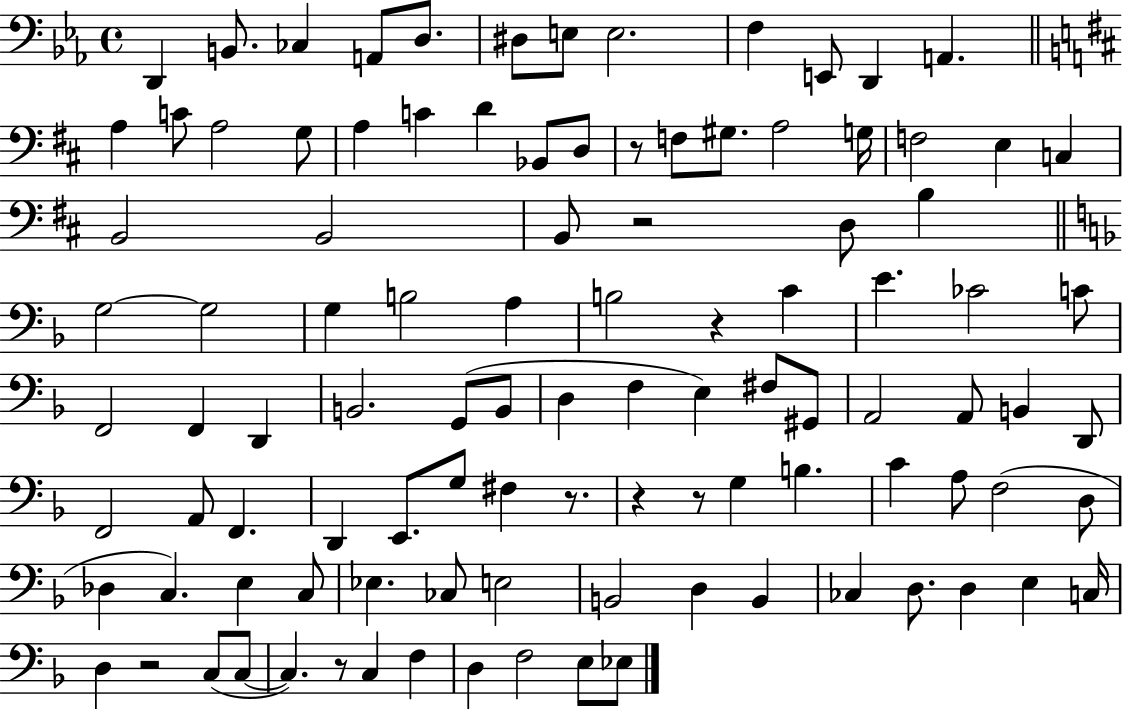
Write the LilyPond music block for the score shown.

{
  \clef bass
  \time 4/4
  \defaultTimeSignature
  \key ees \major
  d,4 b,8. ces4 a,8 d8. | dis8 e8 e2. | f4 e,8 d,4 a,4. | \bar "||" \break \key d \major a4 c'8 a2 g8 | a4 c'4 d'4 bes,8 d8 | r8 f8 gis8. a2 g16 | f2 e4 c4 | \break b,2 b,2 | b,8 r2 d8 b4 | \bar "||" \break \key f \major g2~ g2 | g4 b2 a4 | b2 r4 c'4 | e'4. ces'2 c'8 | \break f,2 f,4 d,4 | b,2. g,8( b,8 | d4 f4 e4) fis8 gis,8 | a,2 a,8 b,4 d,8 | \break f,2 a,8 f,4. | d,4 e,8. g8 fis4 r8. | r4 r8 g4 b4. | c'4 a8 f2( d8 | \break des4 c4.) e4 c8 | ees4. ces8 e2 | b,2 d4 b,4 | ces4 d8. d4 e4 c16 | \break d4 r2 c8( c8~ | c4.) r8 c4 f4 | d4 f2 e8 ees8 | \bar "|."
}